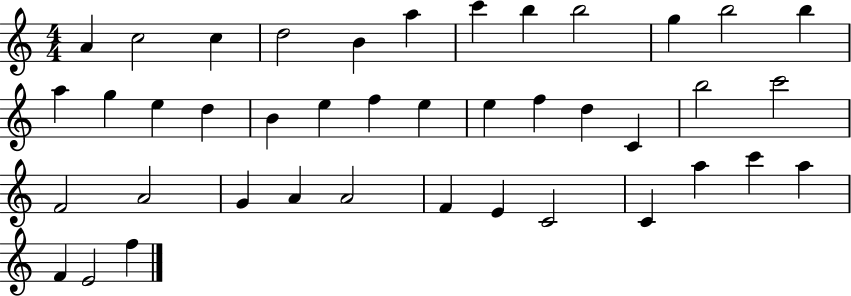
{
  \clef treble
  \numericTimeSignature
  \time 4/4
  \key c \major
  a'4 c''2 c''4 | d''2 b'4 a''4 | c'''4 b''4 b''2 | g''4 b''2 b''4 | \break a''4 g''4 e''4 d''4 | b'4 e''4 f''4 e''4 | e''4 f''4 d''4 c'4 | b''2 c'''2 | \break f'2 a'2 | g'4 a'4 a'2 | f'4 e'4 c'2 | c'4 a''4 c'''4 a''4 | \break f'4 e'2 f''4 | \bar "|."
}